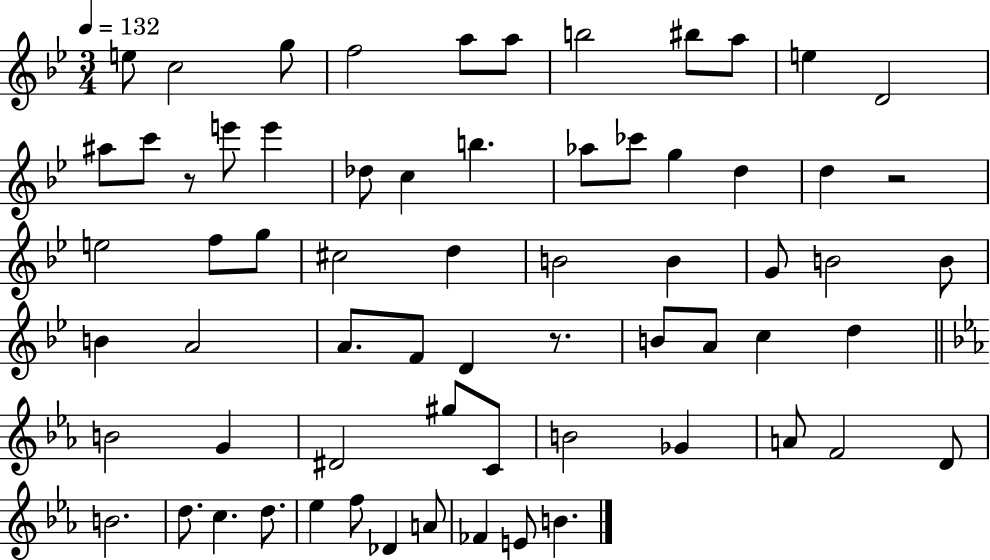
E5/e C5/h G5/e F5/h A5/e A5/e B5/h B#5/e A5/e E5/q D4/h A#5/e C6/e R/e E6/e E6/q Db5/e C5/q B5/q. Ab5/e Cb6/e G5/q D5/q D5/q R/h E5/h F5/e G5/e C#5/h D5/q B4/h B4/q G4/e B4/h B4/e B4/q A4/h A4/e. F4/e D4/q R/e. B4/e A4/e C5/q D5/q B4/h G4/q D#4/h G#5/e C4/e B4/h Gb4/q A4/e F4/h D4/e B4/h. D5/e. C5/q. D5/e. Eb5/q F5/e Db4/q A4/e Fb4/q E4/e B4/q.